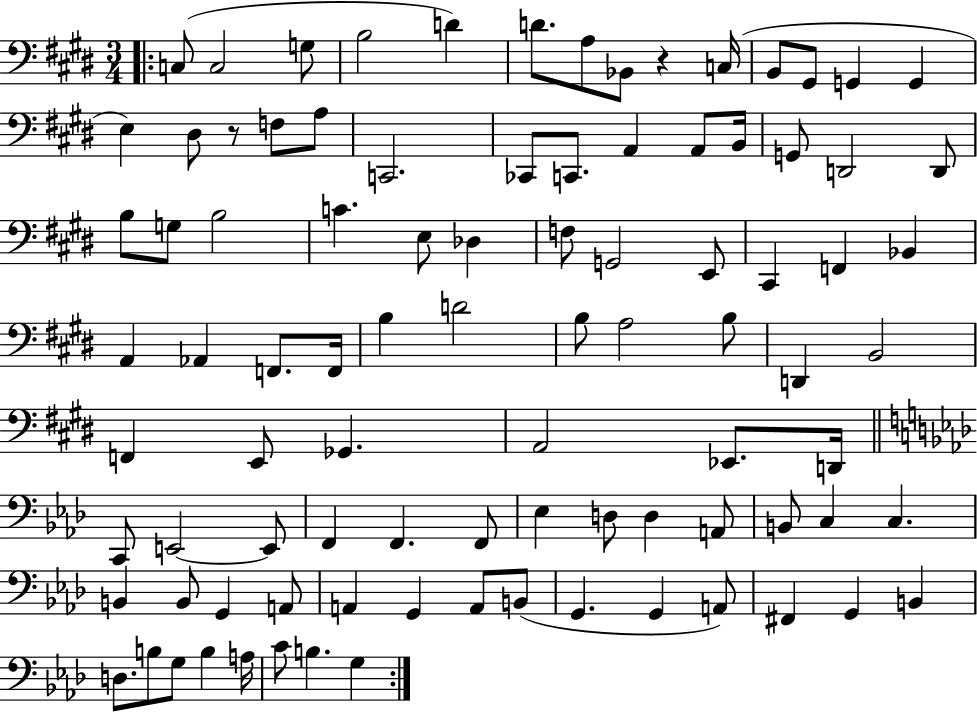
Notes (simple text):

C3/e C3/h G3/e B3/h D4/q D4/e. A3/e Bb2/e R/q C3/s B2/e G#2/e G2/q G2/q E3/q D#3/e R/e F3/e A3/e C2/h. Cb2/e C2/e. A2/q A2/e B2/s G2/e D2/h D2/e B3/e G3/e B3/h C4/q. E3/e Db3/q F3/e G2/h E2/e C#2/q F2/q Bb2/q A2/q Ab2/q F2/e. F2/s B3/q D4/h B3/e A3/h B3/e D2/q B2/h F2/q E2/e Gb2/q. A2/h Eb2/e. D2/s C2/e E2/h E2/e F2/q F2/q. F2/e Eb3/q D3/e D3/q A2/e B2/e C3/q C3/q. B2/q B2/e G2/q A2/e A2/q G2/q A2/e B2/e G2/q. G2/q A2/e F#2/q G2/q B2/q D3/e. B3/e G3/e B3/q A3/s C4/e B3/q. G3/q